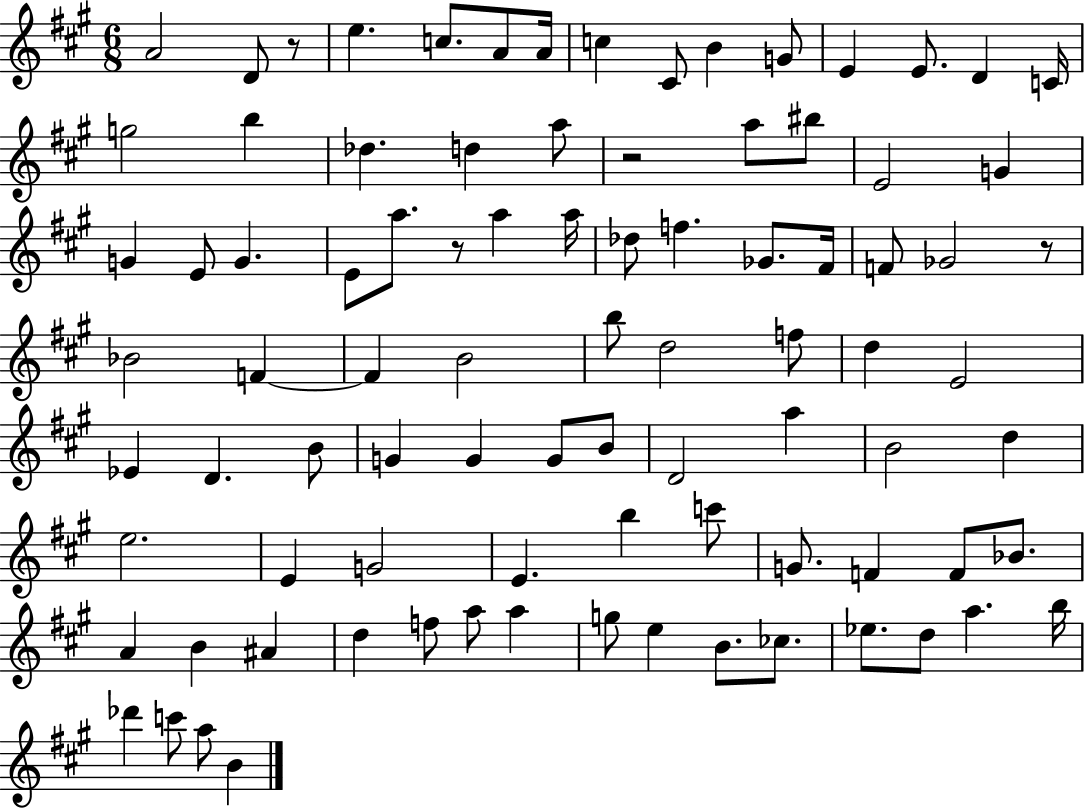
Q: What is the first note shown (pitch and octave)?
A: A4